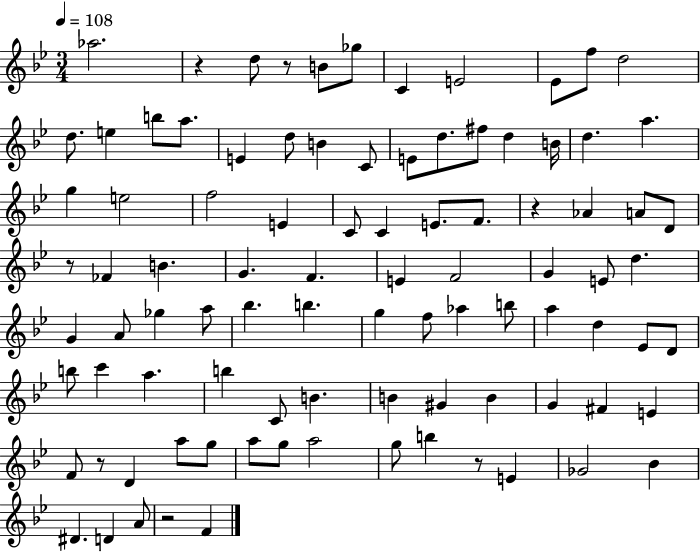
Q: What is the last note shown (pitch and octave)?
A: F4